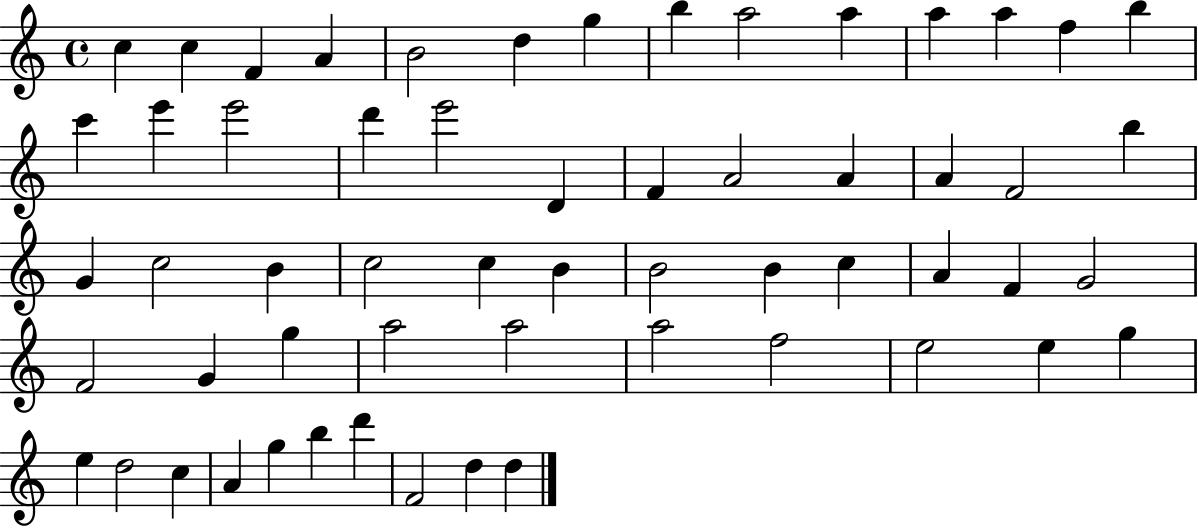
C5/q C5/q F4/q A4/q B4/h D5/q G5/q B5/q A5/h A5/q A5/q A5/q F5/q B5/q C6/q E6/q E6/h D6/q E6/h D4/q F4/q A4/h A4/q A4/q F4/h B5/q G4/q C5/h B4/q C5/h C5/q B4/q B4/h B4/q C5/q A4/q F4/q G4/h F4/h G4/q G5/q A5/h A5/h A5/h F5/h E5/h E5/q G5/q E5/q D5/h C5/q A4/q G5/q B5/q D6/q F4/h D5/q D5/q